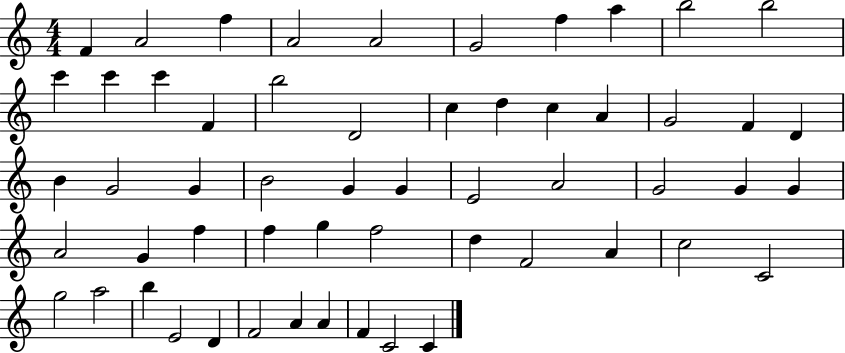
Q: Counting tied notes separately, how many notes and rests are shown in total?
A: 56